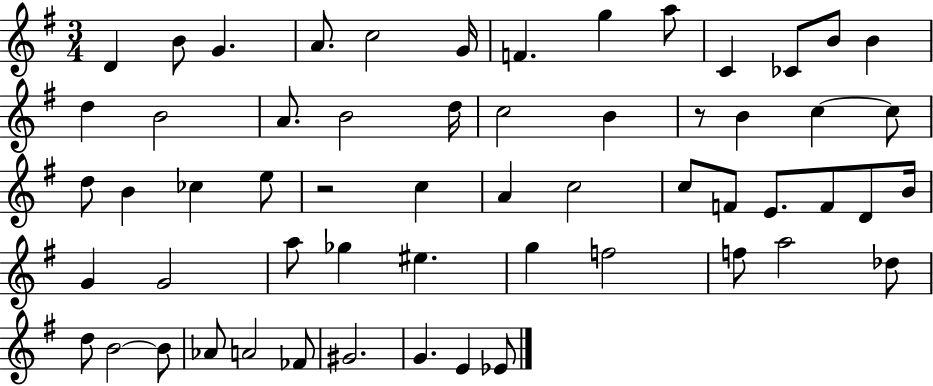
X:1
T:
M:3/4
L:1/8
K:G
D2 B G3 | A3/2 c4 G/2 | =F3 g2 a | C2 _C B B2 |
d2 B4 | A3/2 B4 d/2 | c4 B2 | z B2 c2- c |
d B2 _c2 e | z4 c2 | A2 c4 | c =F E3/2 =F D B/2 |
G2 G4 | a _g2 ^e3 | g2 =f4 | =f a4 _d |
d B4- B | _A =A4 _F | ^G6 | G3 E2 _E |]